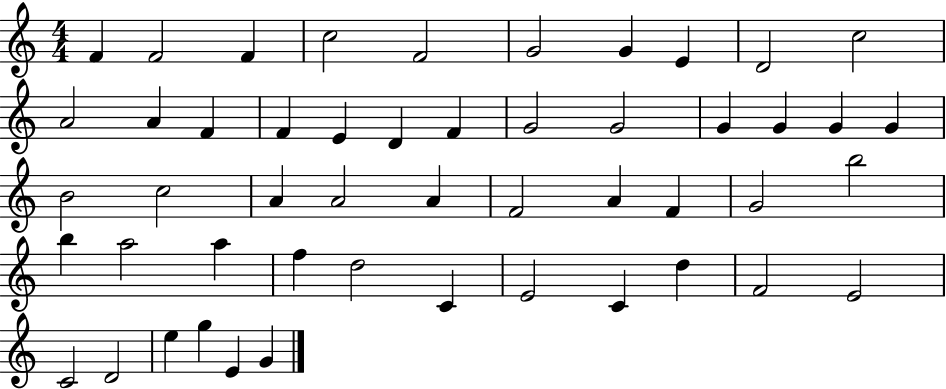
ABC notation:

X:1
T:
M:4/4
L:1/8
K:C
F2 F4 F2 | c4 F4 | G4 G2 E2 | D4 c4 |
A4 A2 F2 | F2 E2 D2 F2 | G4 G4 | G2 G2 G2 G2 |
B4 c4 | A2 A4 A2 | F4 A2 F2 | G4 b4 |
b2 a4 a2 | f2 d4 C2 | E4 C2 d2 | F4 E4 |
C4 D4 | e2 g2 E2 G2 |]